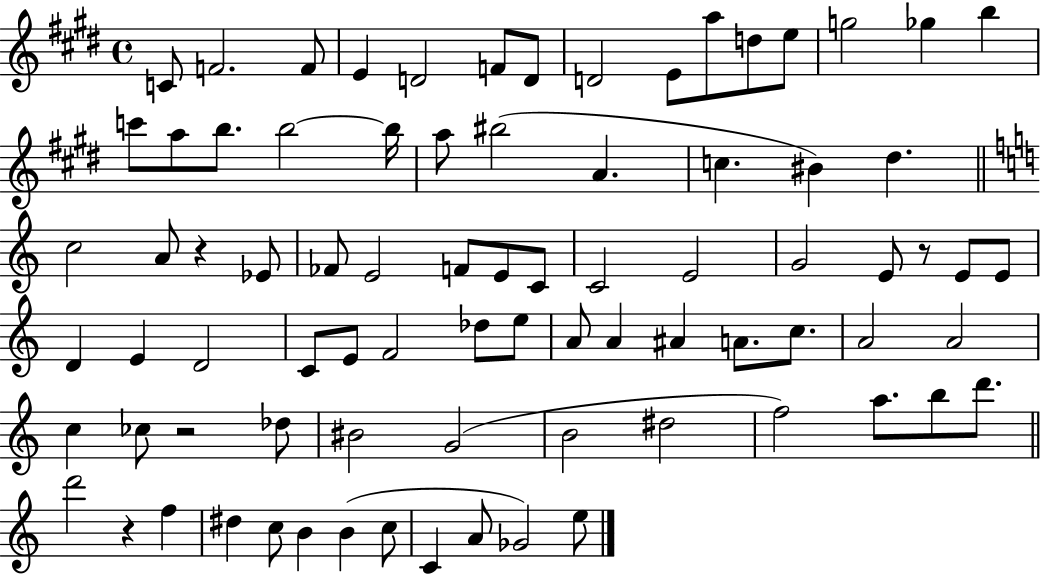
{
  \clef treble
  \time 4/4
  \defaultTimeSignature
  \key e \major
  c'8 f'2. f'8 | e'4 d'2 f'8 d'8 | d'2 e'8 a''8 d''8 e''8 | g''2 ges''4 b''4 | \break c'''8 a''8 b''8. b''2~ b''16 | a''8 bis''2( a'4. | c''4. bis'4) dis''4. | \bar "||" \break \key a \minor c''2 a'8 r4 ees'8 | fes'8 e'2 f'8 e'8 c'8 | c'2 e'2 | g'2 e'8 r8 e'8 e'8 | \break d'4 e'4 d'2 | c'8 e'8 f'2 des''8 e''8 | a'8 a'4 ais'4 a'8. c''8. | a'2 a'2 | \break c''4 ces''8 r2 des''8 | bis'2 g'2( | b'2 dis''2 | f''2) a''8. b''8 d'''8. | \break \bar "||" \break \key a \minor d'''2 r4 f''4 | dis''4 c''8 b'4 b'4( c''8 | c'4 a'8 ges'2) e''8 | \bar "|."
}